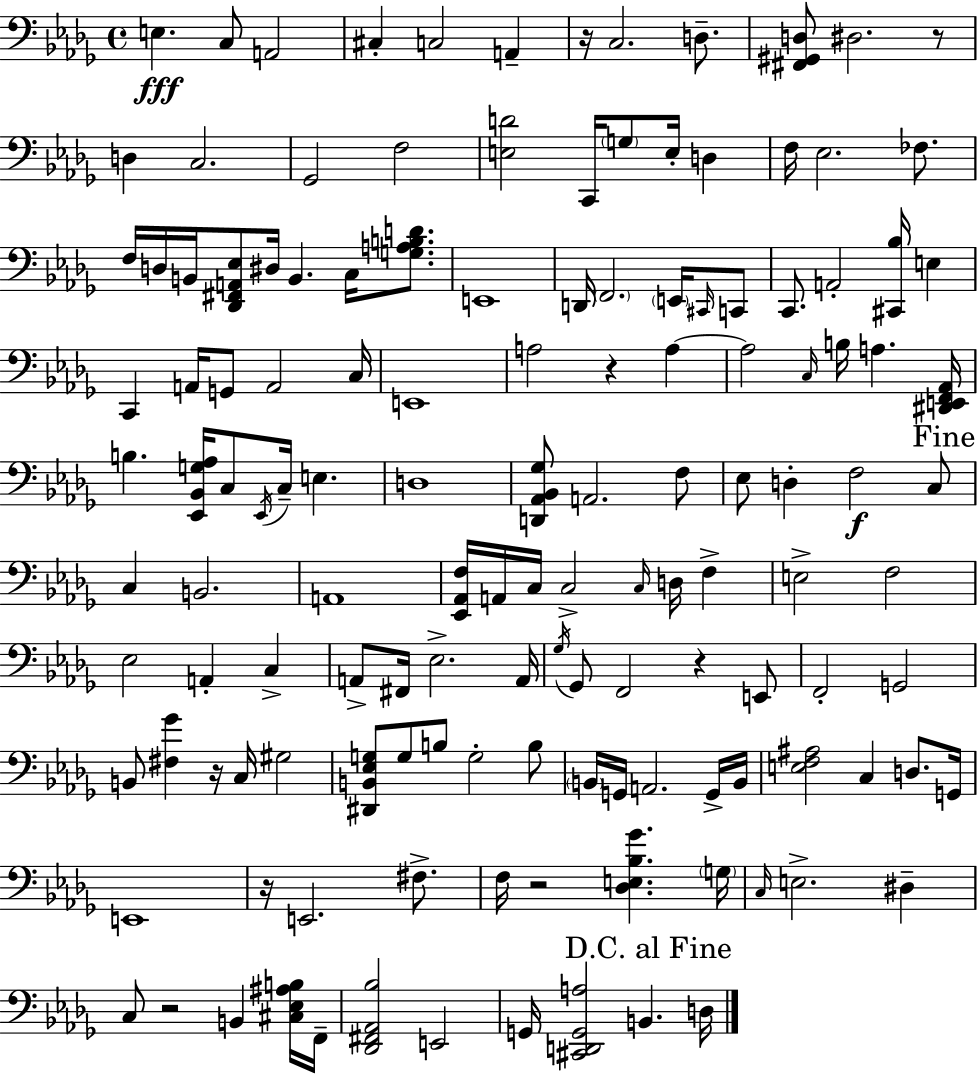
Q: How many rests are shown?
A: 8